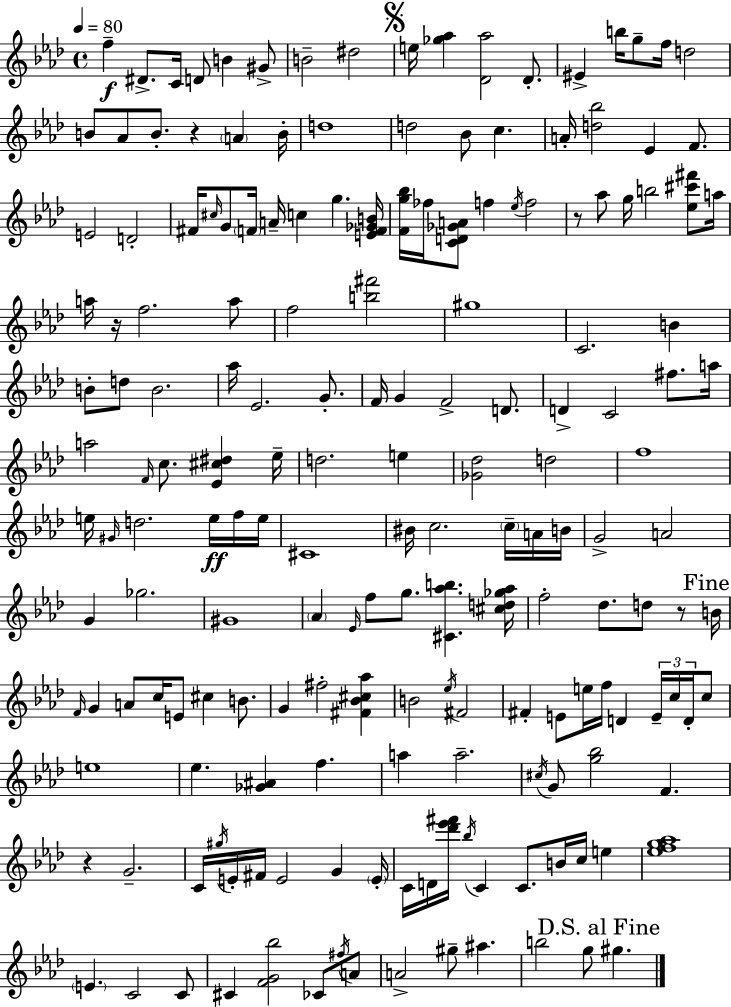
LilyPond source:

{
  \clef treble
  \time 4/4
  \defaultTimeSignature
  \key f \minor
  \tempo 4 = 80
  f''4--\f dis'8.-> c'16 d'8 b'4 gis'8-> | b'2-- dis''2 | \mark \markup { \musicglyph "scripts.segno" } e''16 <ges'' aes''>4 <des' aes''>2 des'8.-. | eis'4-> b''16 g''8-- f''16 d''2 | \break b'8 aes'8 b'8.-. r4 \parenthesize a'4 b'16-. | d''1 | d''2 bes'8 c''4. | a'16-. <d'' bes''>2 ees'4 f'8. | \break e'2 d'2-. | fis'16 \grace { cis''16 } g'8 \parenthesize f'16 a'16-- c''4 g''4. <e' f' ges' b'>16 | <f' g'' bes''>16 fes''16 <c' d' ges' a'>8 f''4 \acciaccatura { ees''16 } f''2 | r8 aes''8 g''16 b''2 <ees'' cis''' fis'''>8 a''16 | \break a''16 r16 f''2. a''8 | f''2 <b'' fis'''>2 | gis''1 | c'2. b'4 | \break b'8-. d''8 b'2. | aes''16 ees'2. g'8.-. | f'16 g'4 f'2-> d'8. | d'4-> c'2 fis''8. a''16 | \break a''2 \grace { f'16 } c''8. <ees' cis'' dis''>4 ees''16-- | d''2. e''4 | <ges' des''>2 d''2 | f''1 | \break e''16 \grace { gis'16 } d''2. e''16\ff f''16 e''16 | cis'1 | bis'16 c''2. \parenthesize c''16-- a'16 b'16 | g'2-> a'2 | \break g'4 ges''2. | gis'1 | \parenthesize aes'4 \grace { ees'16 } f''8 g''8. <cis' aes'' b''>4. <cis'' d'' ges'' aes''>16 | f''2-. des''8. d''8 r8 b'16 | \break \once \override Score.RehearsalMark.break-visibility = #begin-of-line-invisible \once \override Score.RehearsalMark.self-alignment-X = #RIGHT \mark "Fine" \grace { f'16 } g'4 a'8 c''16 e'8 cis''4 b'8. | g'4 fis''2-. <fis' bes' cis'' aes''>4 | b'2 \acciaccatura { ees''16 } fis'2 | fis'4-. e'8 e''16 f''16 d'4 \tuplet 3/2 { e'16-- c''16 d'16-. } c''8 | \break e''1 | ees''4. <ges' ais'>4 f''4. | a''4 a''2.-- | \acciaccatura { cis''16 } g'8 <g'' bes''>2 f'4. | \break r4 g'2.-- | c'16 \acciaccatura { gis''16 } e'16-. fis'16 e'2 g'4 \parenthesize e'16-. | c'16 d'16 <des''' ees''' fis'''>16 \acciaccatura { bes''16 } c'4 c'8. b'16 c''16 e''4 | <ees'' f'' g'' aes''>1 | \break \parenthesize e'4. c'2 c'8 | cis'4 <f' g' bes''>2 ces'8 \acciaccatura { fis''16 } a'8 | a'2-> gis''8-- ais''4. | b''2 g''8 gis''4. | \break \once \override Score.RehearsalMark.break-visibility = #begin-of-line-invisible \once \override Score.RehearsalMark.self-alignment-X = #RIGHT \mark "D.S. al Fine" \bar "|."
}